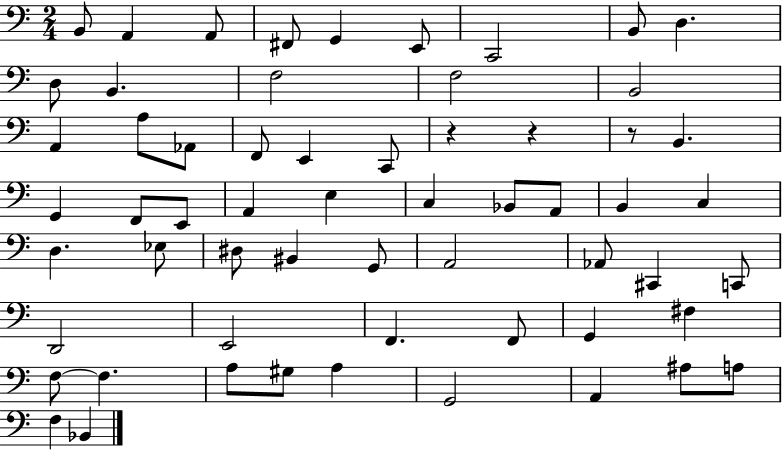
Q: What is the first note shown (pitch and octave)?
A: B2